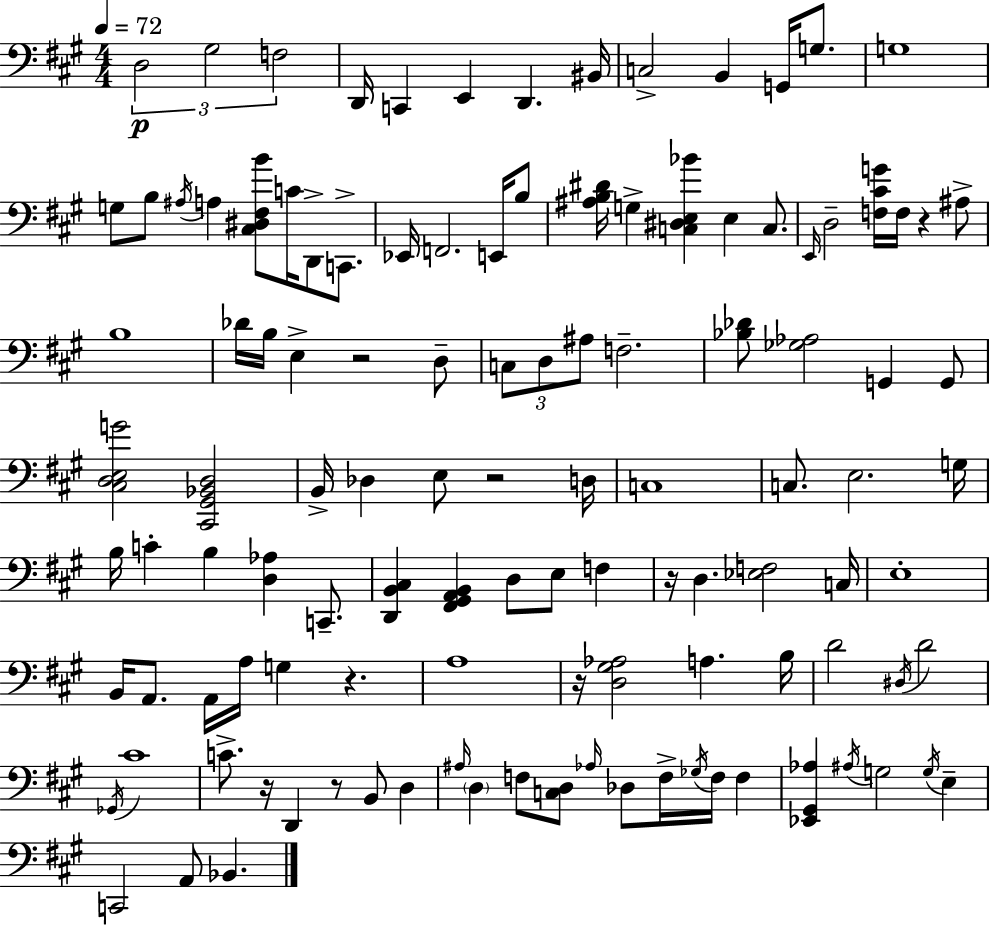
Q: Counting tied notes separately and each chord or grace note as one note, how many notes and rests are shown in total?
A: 116